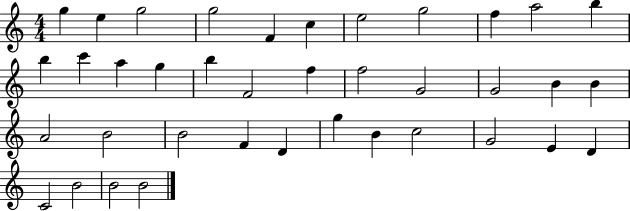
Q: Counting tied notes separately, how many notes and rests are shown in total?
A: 38